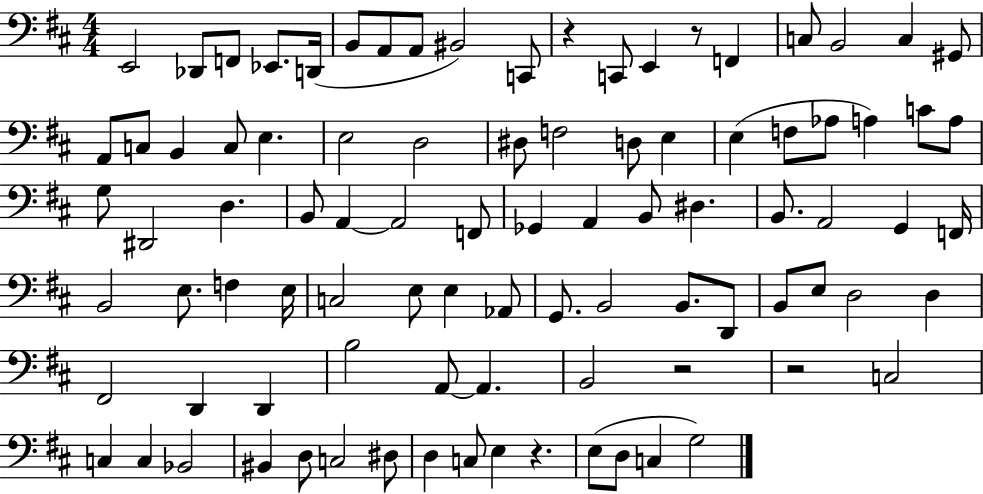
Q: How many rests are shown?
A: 5